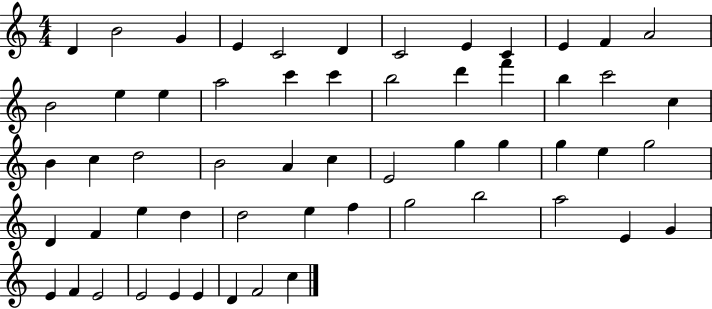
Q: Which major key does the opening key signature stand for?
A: C major